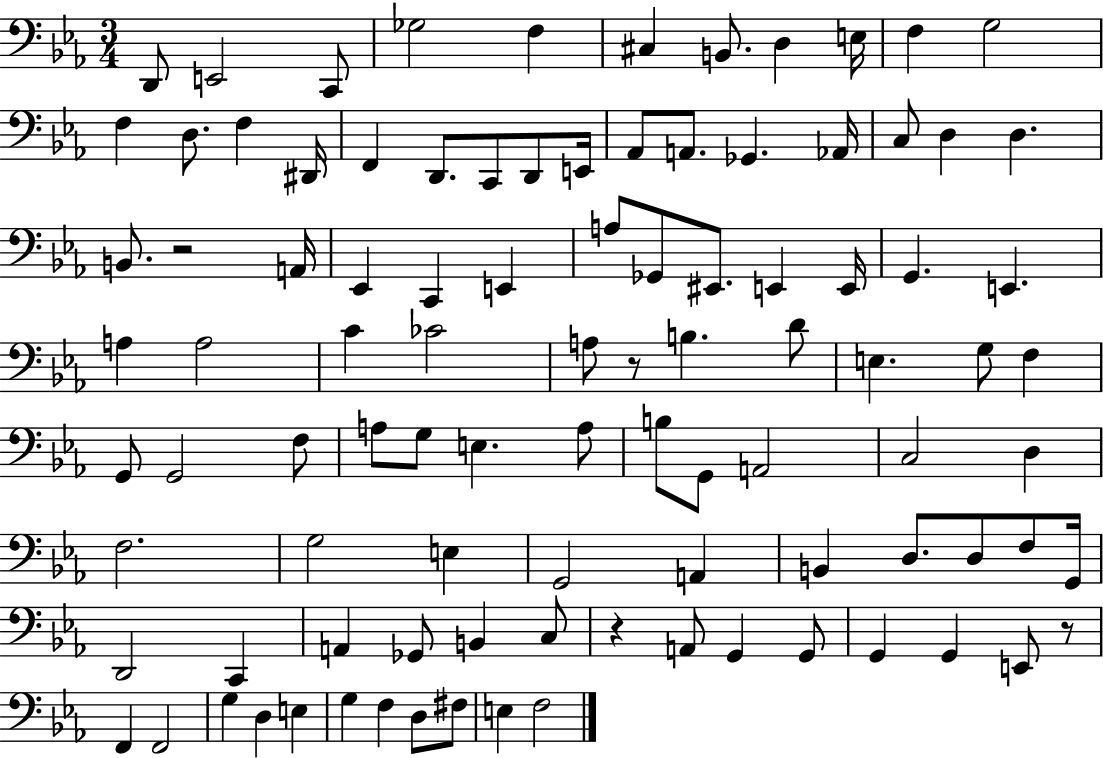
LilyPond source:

{
  \clef bass
  \numericTimeSignature
  \time 3/4
  \key ees \major
  d,8 e,2 c,8 | ges2 f4 | cis4 b,8. d4 e16 | f4 g2 | \break f4 d8. f4 dis,16 | f,4 d,8. c,8 d,8 e,16 | aes,8 a,8. ges,4. aes,16 | c8 d4 d4. | \break b,8. r2 a,16 | ees,4 c,4 e,4 | a8 ges,8 eis,8. e,4 e,16 | g,4. e,4. | \break a4 a2 | c'4 ces'2 | a8 r8 b4. d'8 | e4. g8 f4 | \break g,8 g,2 f8 | a8 g8 e4. a8 | b8 g,8 a,2 | c2 d4 | \break f2. | g2 e4 | g,2 a,4 | b,4 d8. d8 f8 g,16 | \break d,2 c,4 | a,4 ges,8 b,4 c8 | r4 a,8 g,4 g,8 | g,4 g,4 e,8 r8 | \break f,4 f,2 | g4 d4 e4 | g4 f4 d8 fis8 | e4 f2 | \break \bar "|."
}